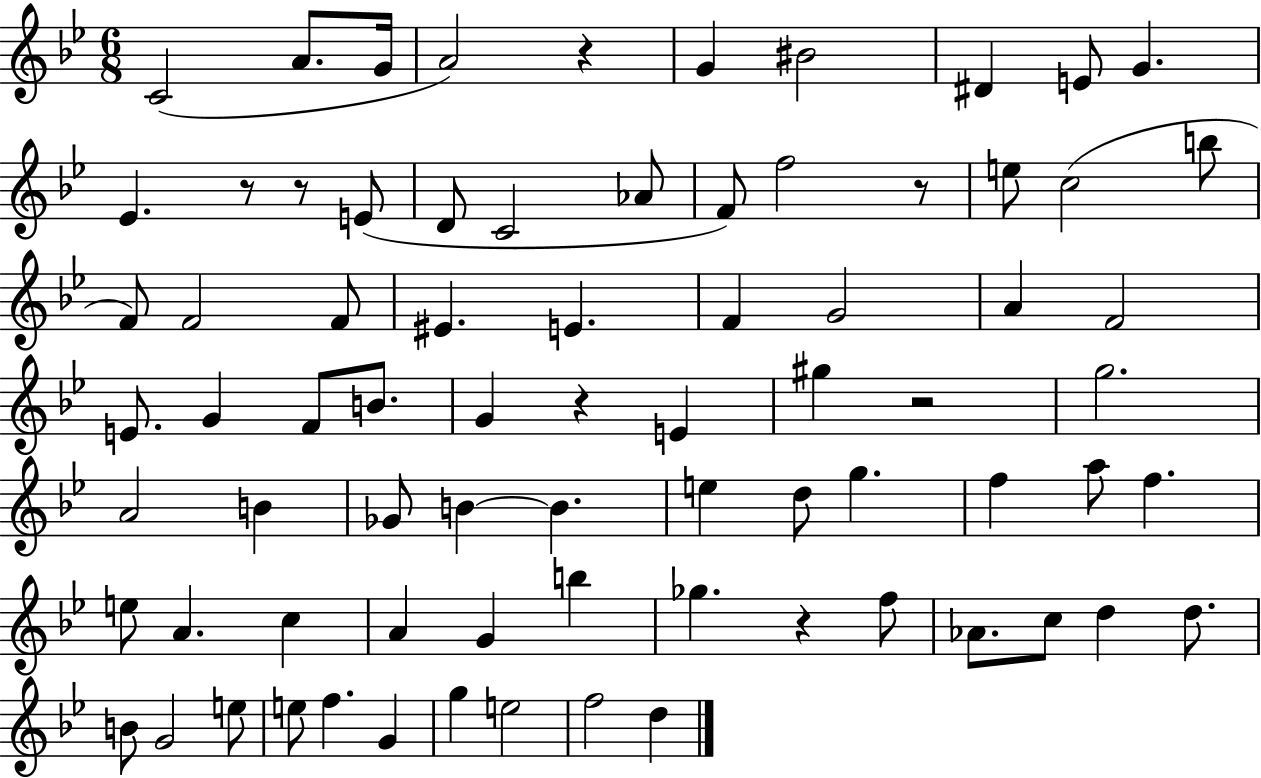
X:1
T:
M:6/8
L:1/8
K:Bb
(C4 A3/2 G/2 | A4) z2 | G2 ^B4 | ^D2 =E G3 |
E3 z z (=E | D C4 _A | F) f4 z | =e (c4 =b |
F) F4 F | ^E3 =E3 | F2 G4 | A2 F4 |
=E3/2 G2 F =B3/2 | G2 z2 =E2 | ^g2 z4 | g6 |
A4 =B2 | _G =B2- =B3 | =e2 d g3 | f2 a f3 |
=e A3 c2 | A2 G2 =b2 | _g3 z2 f | _A3/2 c d2 d3/2 |
=B G4 =e | =e f3 G2 | g2 =e4 | f4 d2 |]